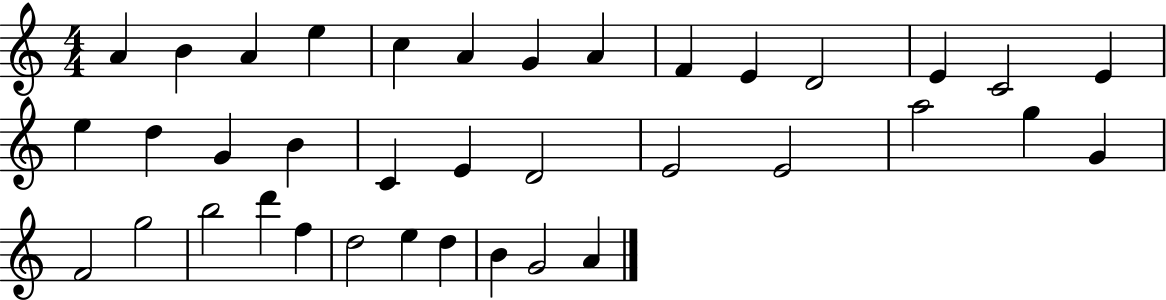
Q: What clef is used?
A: treble